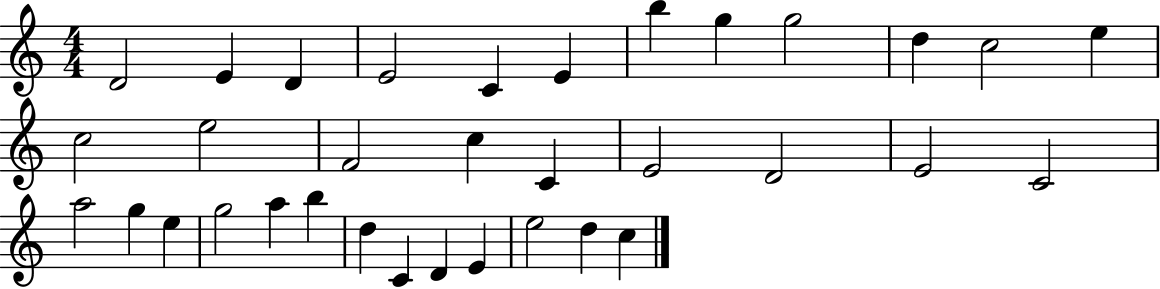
{
  \clef treble
  \numericTimeSignature
  \time 4/4
  \key c \major
  d'2 e'4 d'4 | e'2 c'4 e'4 | b''4 g''4 g''2 | d''4 c''2 e''4 | \break c''2 e''2 | f'2 c''4 c'4 | e'2 d'2 | e'2 c'2 | \break a''2 g''4 e''4 | g''2 a''4 b''4 | d''4 c'4 d'4 e'4 | e''2 d''4 c''4 | \break \bar "|."
}